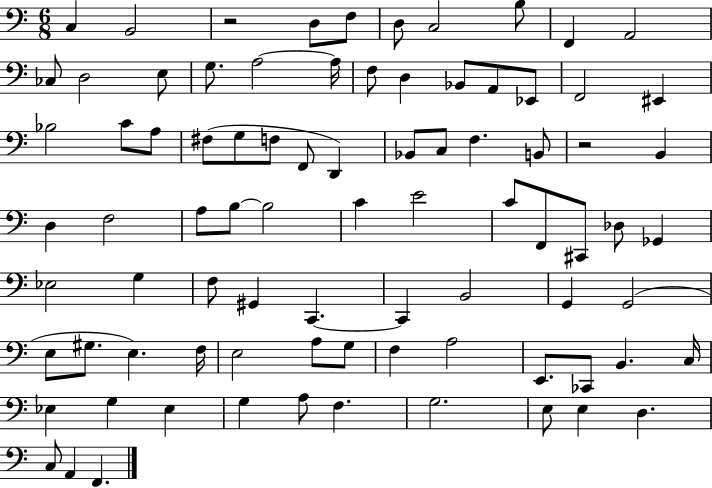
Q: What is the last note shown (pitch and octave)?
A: F2